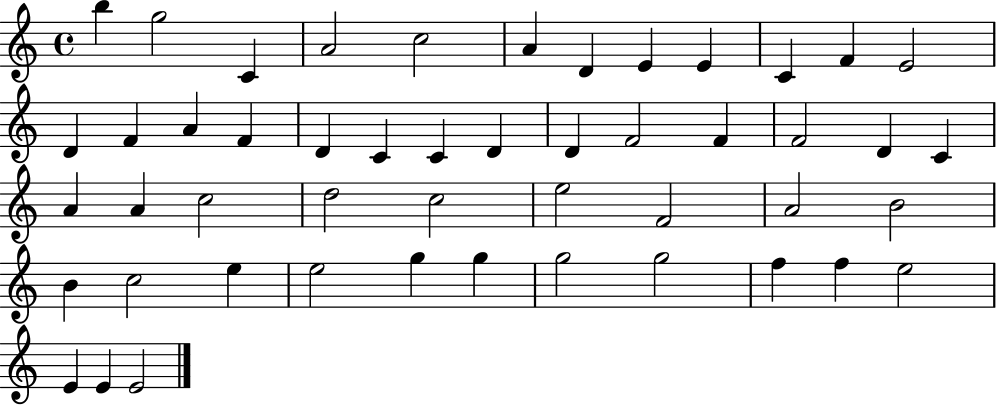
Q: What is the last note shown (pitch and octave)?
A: E4